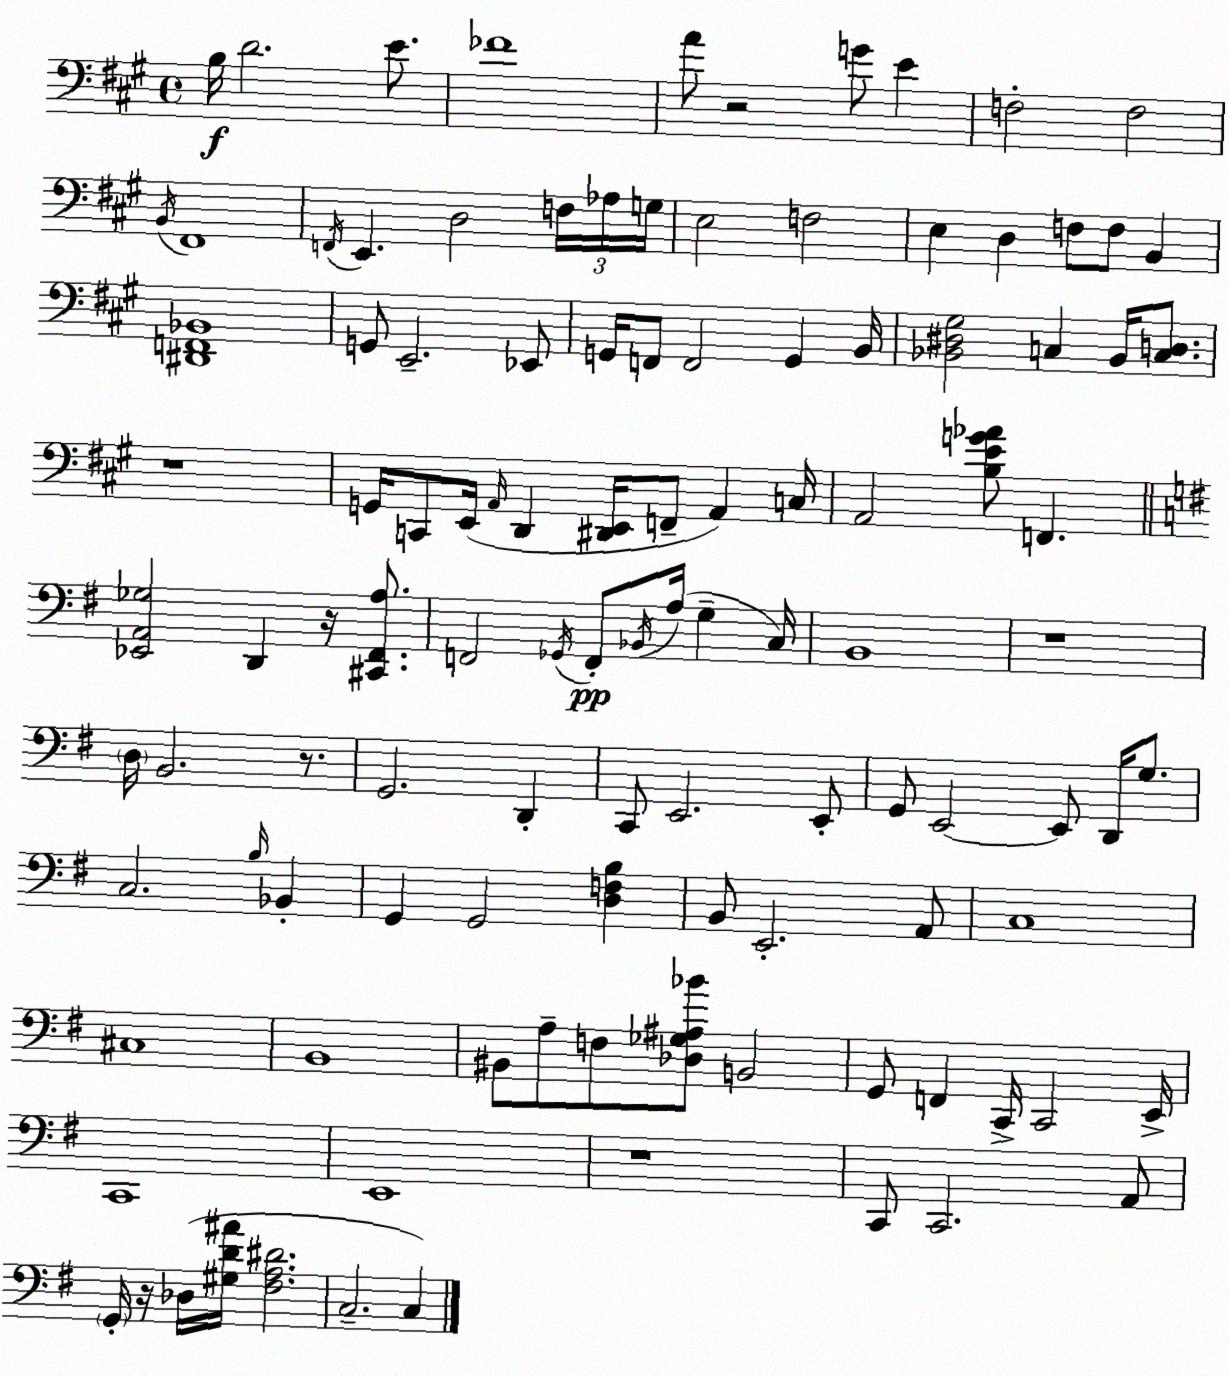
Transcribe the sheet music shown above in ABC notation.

X:1
T:
M:C
L:1/8
K:A clef=bass
!f!B,/2 D6 E3/2 | _F8 | A z4 =G E2 | .=F,4 =F,4 |
{/B,,/2} F,,8 | {/=F,,/2} E,,3 D,4 (3=F,/2 _A,/2 =G,/2 | E,4 =F,4 | E,2 D,2 =F, =F, B,,2 |
[^D,,=F,,_B,,]8 | =G,, !tenuto!E,,6 _E,, | =G,,/2 =F,, =F,,4 =G,,2 B,,/2 | [_B,,^D,G,]4 =C,2 _B,,/2 [=C,=D,]3/2 |
z8 | =G,,/2 =C,, (E,,/2 {A,,/2} D,,2 [^D,,E,,]/2 !tenuto!=F,, A,,2) =C,/2 | A,,4 [B,E=G_A] =F,,3 ||
K:G clef=bass
[_E,,A,,_G,]4 D,,2 z/2 [^C,,F,,A,]3/2 | =F,,4 {/_G,,/2} !pp!.=F,, {/_B,,/2} (A,/2 !tenuto!=G,2 C,/2) | B,,8 | z8 |
D,/2 B,,6 z3/2 | G,,6 .D,,2 | C,, E,,6 .E,, | G,, E,,4- E,, D,,/2 G,3/2 |
C,6 {B,/2} ._B,,2 | G,,2 G,,4 [D,=F,B,]2 | B,, .E,,6 A,, | C,8 |
^C,8 | B,,8 | ^B,, !tenuto!A, =F, [_D,_G,^A,_B] =B,,4 | G,, =F,,2 !accent!C,,/2 C,,4 !accent!E,,/2 |
C,,8 | E,,8 | z8 | C,, C,,6 A,, |
.G,,/2 z/2 (_D,/2 [^G,=D^A]/2 [F,=A,^D]6 | !tenuto!C,6 C,2) |]